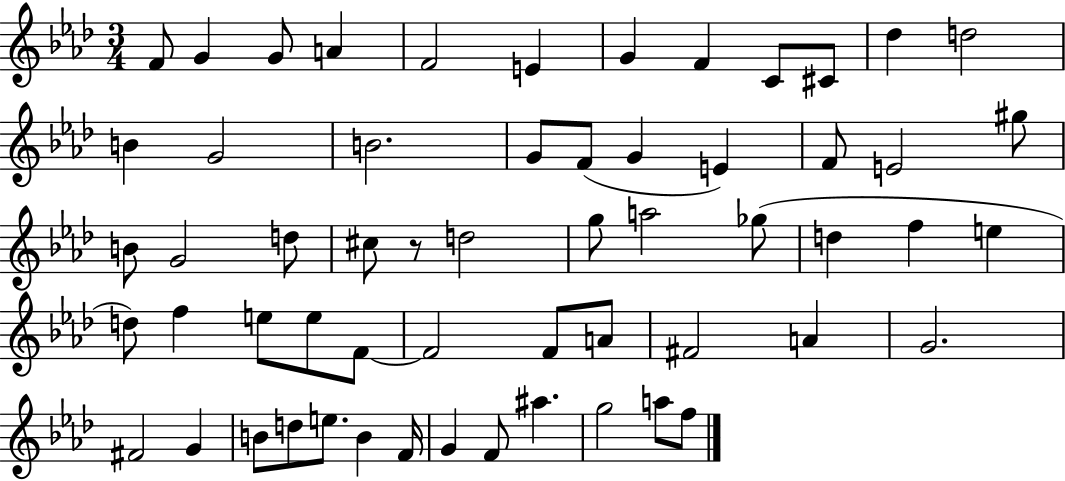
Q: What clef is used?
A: treble